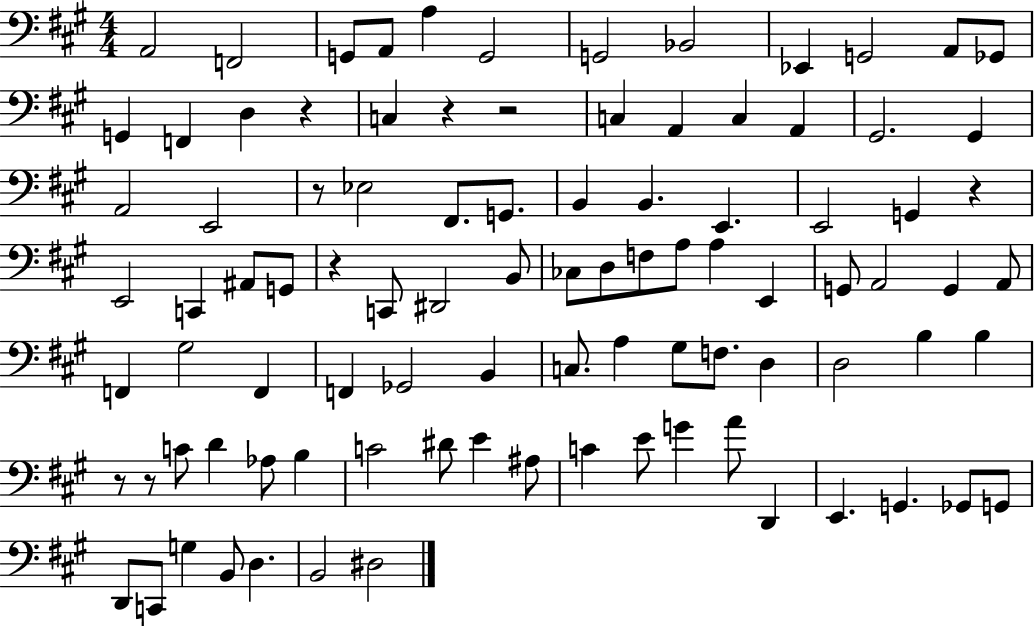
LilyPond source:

{
  \clef bass
  \numericTimeSignature
  \time 4/4
  \key a \major
  a,2 f,2 | g,8 a,8 a4 g,2 | g,2 bes,2 | ees,4 g,2 a,8 ges,8 | \break g,4 f,4 d4 r4 | c4 r4 r2 | c4 a,4 c4 a,4 | gis,2. gis,4 | \break a,2 e,2 | r8 ees2 fis,8. g,8. | b,4 b,4. e,4. | e,2 g,4 r4 | \break e,2 c,4 ais,8 g,8 | r4 c,8 dis,2 b,8 | ces8 d8 f8 a8 a4 e,4 | g,8 a,2 g,4 a,8 | \break f,4 gis2 f,4 | f,4 ges,2 b,4 | c8. a4 gis8 f8. d4 | d2 b4 b4 | \break r8 r8 c'8 d'4 aes8 b4 | c'2 dis'8 e'4 ais8 | c'4 e'8 g'4 a'8 d,4 | e,4. g,4. ges,8 g,8 | \break d,8 c,8 g4 b,8 d4. | b,2 dis2 | \bar "|."
}